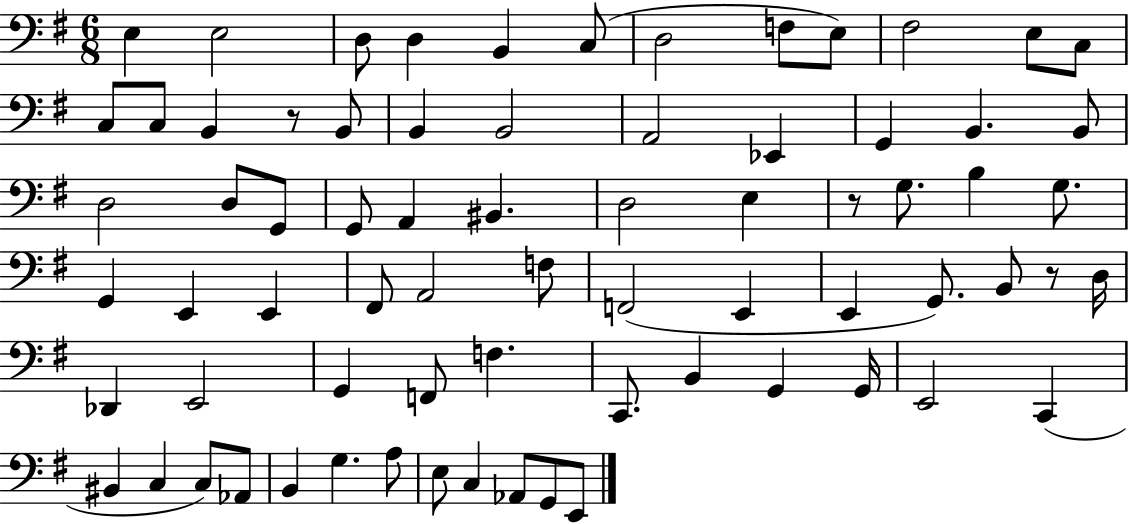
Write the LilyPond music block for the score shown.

{
  \clef bass
  \numericTimeSignature
  \time 6/8
  \key g \major
  e4 e2 | d8 d4 b,4 c8( | d2 f8 e8) | fis2 e8 c8 | \break c8 c8 b,4 r8 b,8 | b,4 b,2 | a,2 ees,4 | g,4 b,4. b,8 | \break d2 d8 g,8 | g,8 a,4 bis,4. | d2 e4 | r8 g8. b4 g8. | \break g,4 e,4 e,4 | fis,8 a,2 f8 | f,2( e,4 | e,4 g,8.) b,8 r8 d16 | \break des,4 e,2 | g,4 f,8 f4. | c,8. b,4 g,4 g,16 | e,2 c,4( | \break bis,4 c4 c8) aes,8 | b,4 g4. a8 | e8 c4 aes,8 g,8 e,8 | \bar "|."
}